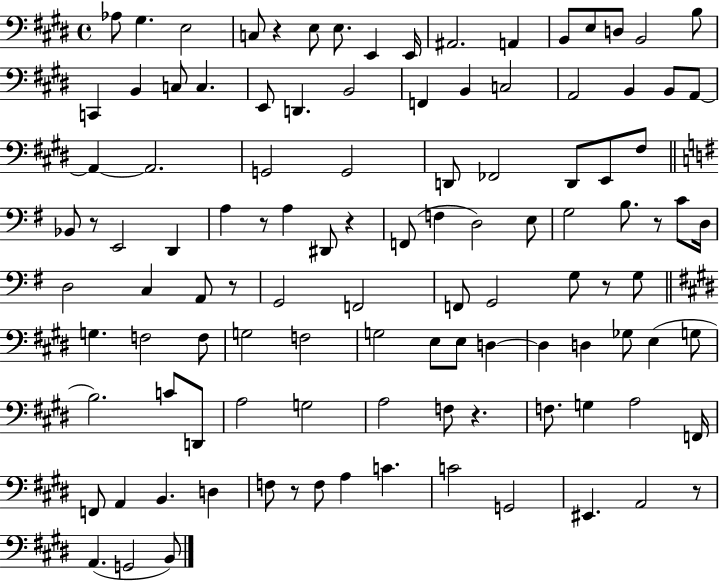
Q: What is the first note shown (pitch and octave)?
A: Ab3